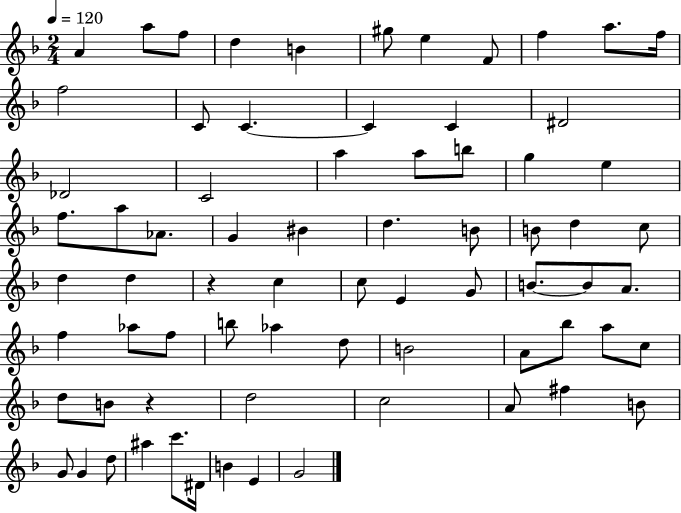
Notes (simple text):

A4/q A5/e F5/e D5/q B4/q G#5/e E5/q F4/e F5/q A5/e. F5/s F5/h C4/e C4/q. C4/q C4/q D#4/h Db4/h C4/h A5/q A5/e B5/e G5/q E5/q F5/e. A5/e Ab4/e. G4/q B#4/q D5/q. B4/e B4/e D5/q C5/e D5/q D5/q R/q C5/q C5/e E4/q G4/e B4/e. B4/e A4/e. F5/q Ab5/e F5/e B5/e Ab5/q D5/e B4/h A4/e Bb5/e A5/e C5/e D5/e B4/e R/q D5/h C5/h A4/e F#5/q B4/e G4/e G4/q D5/e A#5/q C6/e. D#4/s B4/q E4/q G4/h